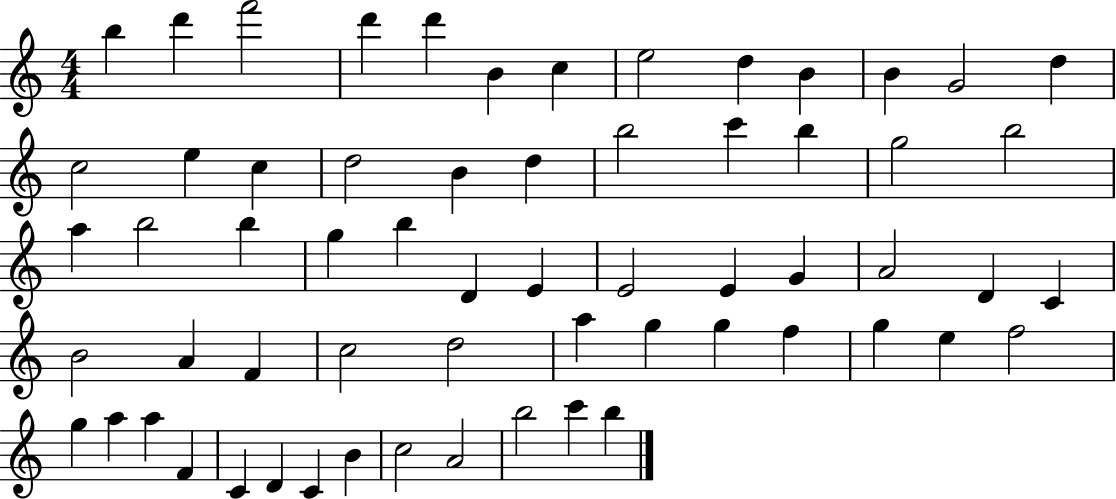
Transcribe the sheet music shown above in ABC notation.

X:1
T:
M:4/4
L:1/8
K:C
b2 d'2 f'4 | d'2 d'2 B2 c2 | e4 d2 B2 | B2 G4 d2 |
c4 e2 c2 | d4 B2 d2 | b4 c'2 b2 | g4 b4 |
a2 b4 b2 | g2 b2 D2 E2 | E4 E2 G2 | A4 D2 C2 |
B4 A2 F2 | c4 d4 | a2 g2 g2 f2 | g2 e2 f4 |
g2 a2 a2 F2 | C2 D2 C2 B2 | c4 A4 | b4 c'2 b2 |]